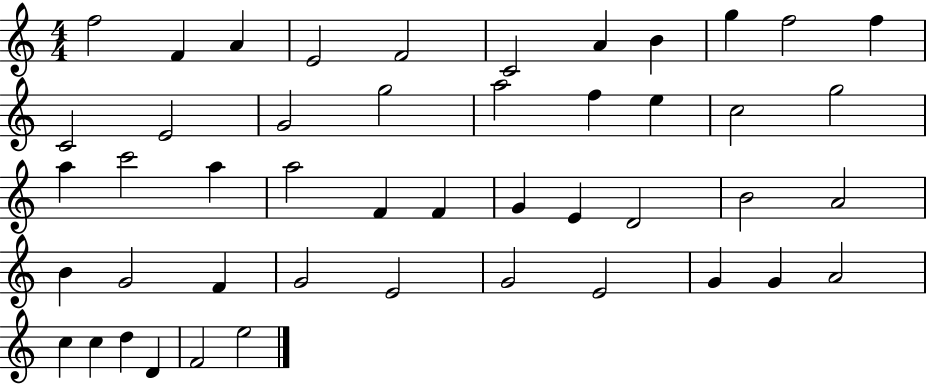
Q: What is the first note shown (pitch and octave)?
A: F5